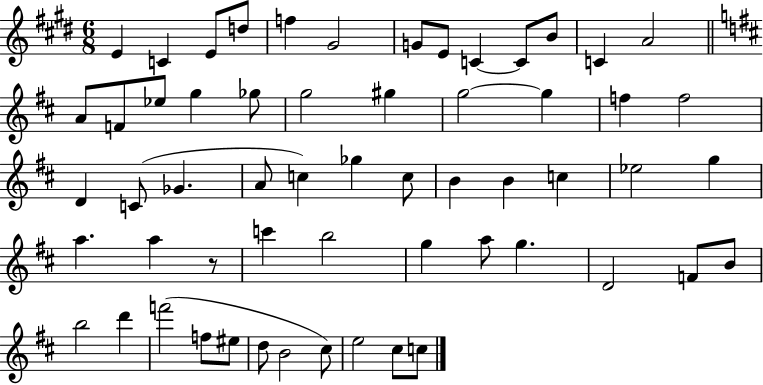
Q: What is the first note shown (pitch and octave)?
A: E4